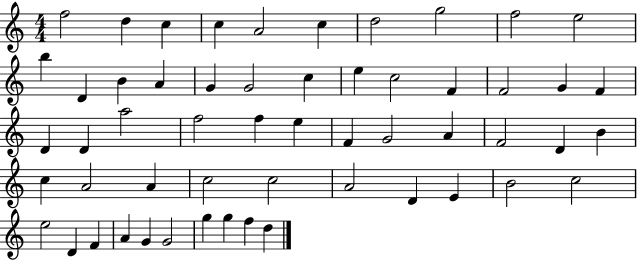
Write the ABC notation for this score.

X:1
T:
M:4/4
L:1/8
K:C
f4 d2 c2 | c2 A4 c2 | d4 g4 | f4 e4 |
b2 D2 B2 A2 | G2 G4 c2 | e2 c4 F2 | F4 G2 F2 |
D2 D2 a4 | f4 f2 e2 | F2 G4 A2 | F4 D2 B2 |
c2 A4 A2 | c4 c4 | A4 D2 E2 | B4 c4 |
e4 D2 F2 | A2 G2 G4 | g2 g2 f2 d2 |]